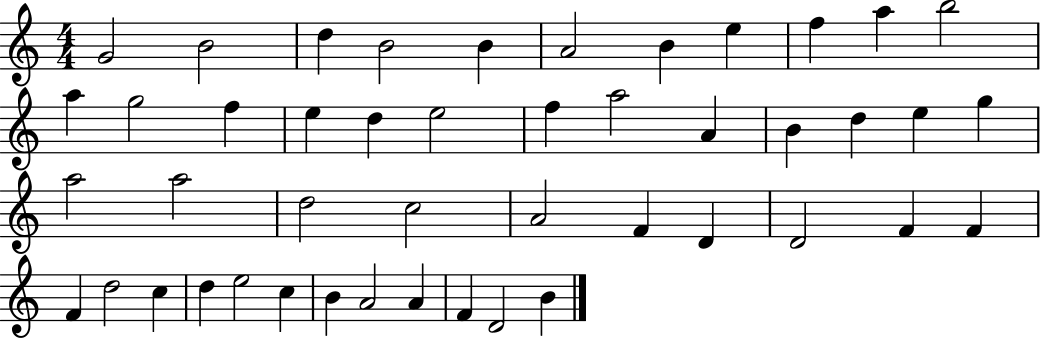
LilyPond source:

{
  \clef treble
  \numericTimeSignature
  \time 4/4
  \key c \major
  g'2 b'2 | d''4 b'2 b'4 | a'2 b'4 e''4 | f''4 a''4 b''2 | \break a''4 g''2 f''4 | e''4 d''4 e''2 | f''4 a''2 a'4 | b'4 d''4 e''4 g''4 | \break a''2 a''2 | d''2 c''2 | a'2 f'4 d'4 | d'2 f'4 f'4 | \break f'4 d''2 c''4 | d''4 e''2 c''4 | b'4 a'2 a'4 | f'4 d'2 b'4 | \break \bar "|."
}